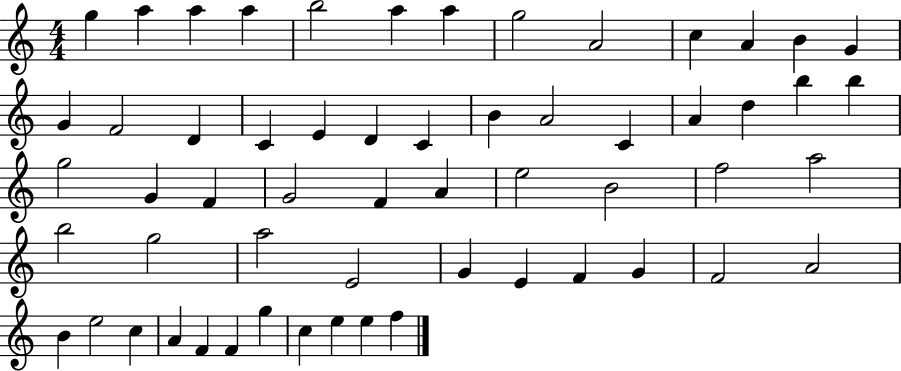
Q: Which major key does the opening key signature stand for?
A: C major